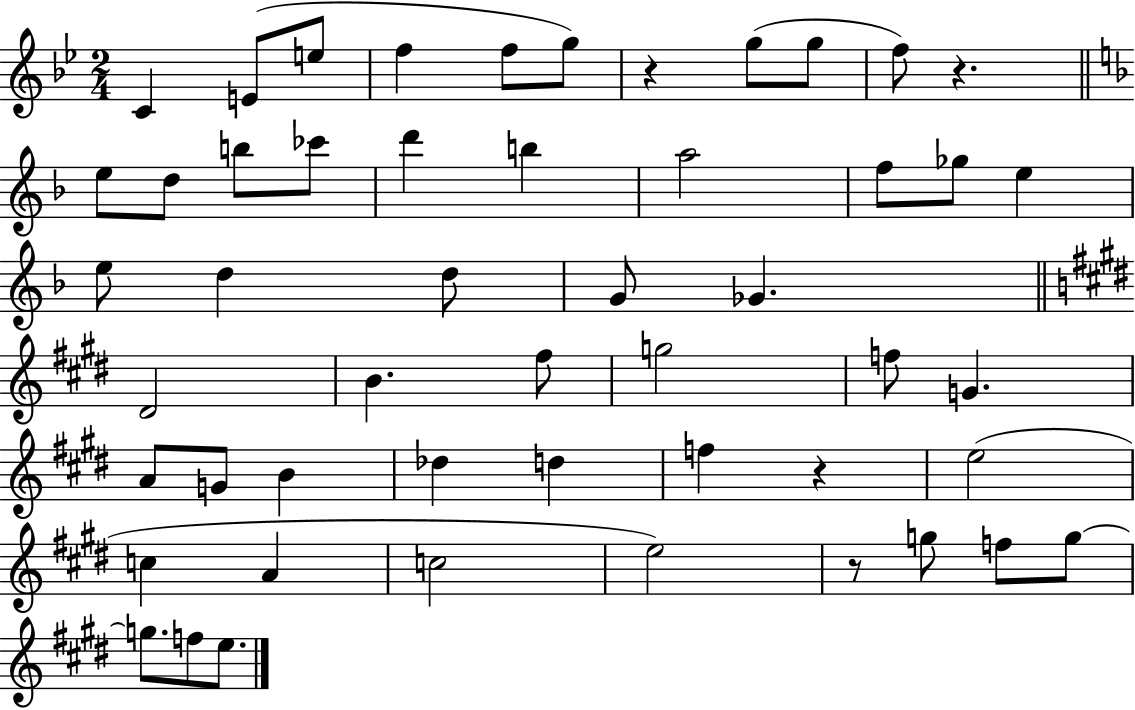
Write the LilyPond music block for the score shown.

{
  \clef treble
  \numericTimeSignature
  \time 2/4
  \key bes \major
  c'4 e'8( e''8 | f''4 f''8 g''8) | r4 g''8( g''8 | f''8) r4. | \break \bar "||" \break \key f \major e''8 d''8 b''8 ces'''8 | d'''4 b''4 | a''2 | f''8 ges''8 e''4 | \break e''8 d''4 d''8 | g'8 ges'4. | \bar "||" \break \key e \major dis'2 | b'4. fis''8 | g''2 | f''8 g'4. | \break a'8 g'8 b'4 | des''4 d''4 | f''4 r4 | e''2( | \break c''4 a'4 | c''2 | e''2) | r8 g''8 f''8 g''8~ | \break g''8. f''8 e''8. | \bar "|."
}